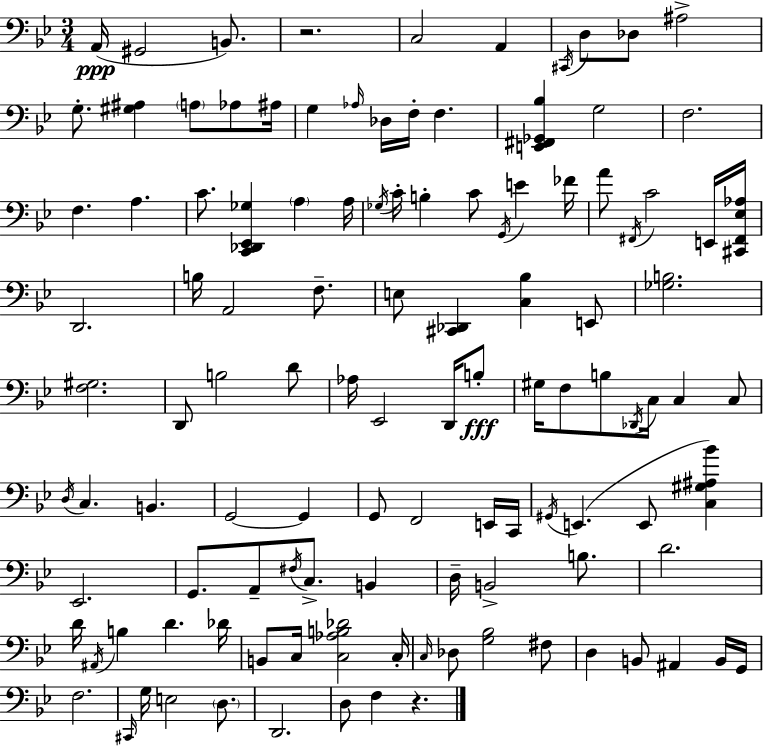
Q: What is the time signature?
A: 3/4